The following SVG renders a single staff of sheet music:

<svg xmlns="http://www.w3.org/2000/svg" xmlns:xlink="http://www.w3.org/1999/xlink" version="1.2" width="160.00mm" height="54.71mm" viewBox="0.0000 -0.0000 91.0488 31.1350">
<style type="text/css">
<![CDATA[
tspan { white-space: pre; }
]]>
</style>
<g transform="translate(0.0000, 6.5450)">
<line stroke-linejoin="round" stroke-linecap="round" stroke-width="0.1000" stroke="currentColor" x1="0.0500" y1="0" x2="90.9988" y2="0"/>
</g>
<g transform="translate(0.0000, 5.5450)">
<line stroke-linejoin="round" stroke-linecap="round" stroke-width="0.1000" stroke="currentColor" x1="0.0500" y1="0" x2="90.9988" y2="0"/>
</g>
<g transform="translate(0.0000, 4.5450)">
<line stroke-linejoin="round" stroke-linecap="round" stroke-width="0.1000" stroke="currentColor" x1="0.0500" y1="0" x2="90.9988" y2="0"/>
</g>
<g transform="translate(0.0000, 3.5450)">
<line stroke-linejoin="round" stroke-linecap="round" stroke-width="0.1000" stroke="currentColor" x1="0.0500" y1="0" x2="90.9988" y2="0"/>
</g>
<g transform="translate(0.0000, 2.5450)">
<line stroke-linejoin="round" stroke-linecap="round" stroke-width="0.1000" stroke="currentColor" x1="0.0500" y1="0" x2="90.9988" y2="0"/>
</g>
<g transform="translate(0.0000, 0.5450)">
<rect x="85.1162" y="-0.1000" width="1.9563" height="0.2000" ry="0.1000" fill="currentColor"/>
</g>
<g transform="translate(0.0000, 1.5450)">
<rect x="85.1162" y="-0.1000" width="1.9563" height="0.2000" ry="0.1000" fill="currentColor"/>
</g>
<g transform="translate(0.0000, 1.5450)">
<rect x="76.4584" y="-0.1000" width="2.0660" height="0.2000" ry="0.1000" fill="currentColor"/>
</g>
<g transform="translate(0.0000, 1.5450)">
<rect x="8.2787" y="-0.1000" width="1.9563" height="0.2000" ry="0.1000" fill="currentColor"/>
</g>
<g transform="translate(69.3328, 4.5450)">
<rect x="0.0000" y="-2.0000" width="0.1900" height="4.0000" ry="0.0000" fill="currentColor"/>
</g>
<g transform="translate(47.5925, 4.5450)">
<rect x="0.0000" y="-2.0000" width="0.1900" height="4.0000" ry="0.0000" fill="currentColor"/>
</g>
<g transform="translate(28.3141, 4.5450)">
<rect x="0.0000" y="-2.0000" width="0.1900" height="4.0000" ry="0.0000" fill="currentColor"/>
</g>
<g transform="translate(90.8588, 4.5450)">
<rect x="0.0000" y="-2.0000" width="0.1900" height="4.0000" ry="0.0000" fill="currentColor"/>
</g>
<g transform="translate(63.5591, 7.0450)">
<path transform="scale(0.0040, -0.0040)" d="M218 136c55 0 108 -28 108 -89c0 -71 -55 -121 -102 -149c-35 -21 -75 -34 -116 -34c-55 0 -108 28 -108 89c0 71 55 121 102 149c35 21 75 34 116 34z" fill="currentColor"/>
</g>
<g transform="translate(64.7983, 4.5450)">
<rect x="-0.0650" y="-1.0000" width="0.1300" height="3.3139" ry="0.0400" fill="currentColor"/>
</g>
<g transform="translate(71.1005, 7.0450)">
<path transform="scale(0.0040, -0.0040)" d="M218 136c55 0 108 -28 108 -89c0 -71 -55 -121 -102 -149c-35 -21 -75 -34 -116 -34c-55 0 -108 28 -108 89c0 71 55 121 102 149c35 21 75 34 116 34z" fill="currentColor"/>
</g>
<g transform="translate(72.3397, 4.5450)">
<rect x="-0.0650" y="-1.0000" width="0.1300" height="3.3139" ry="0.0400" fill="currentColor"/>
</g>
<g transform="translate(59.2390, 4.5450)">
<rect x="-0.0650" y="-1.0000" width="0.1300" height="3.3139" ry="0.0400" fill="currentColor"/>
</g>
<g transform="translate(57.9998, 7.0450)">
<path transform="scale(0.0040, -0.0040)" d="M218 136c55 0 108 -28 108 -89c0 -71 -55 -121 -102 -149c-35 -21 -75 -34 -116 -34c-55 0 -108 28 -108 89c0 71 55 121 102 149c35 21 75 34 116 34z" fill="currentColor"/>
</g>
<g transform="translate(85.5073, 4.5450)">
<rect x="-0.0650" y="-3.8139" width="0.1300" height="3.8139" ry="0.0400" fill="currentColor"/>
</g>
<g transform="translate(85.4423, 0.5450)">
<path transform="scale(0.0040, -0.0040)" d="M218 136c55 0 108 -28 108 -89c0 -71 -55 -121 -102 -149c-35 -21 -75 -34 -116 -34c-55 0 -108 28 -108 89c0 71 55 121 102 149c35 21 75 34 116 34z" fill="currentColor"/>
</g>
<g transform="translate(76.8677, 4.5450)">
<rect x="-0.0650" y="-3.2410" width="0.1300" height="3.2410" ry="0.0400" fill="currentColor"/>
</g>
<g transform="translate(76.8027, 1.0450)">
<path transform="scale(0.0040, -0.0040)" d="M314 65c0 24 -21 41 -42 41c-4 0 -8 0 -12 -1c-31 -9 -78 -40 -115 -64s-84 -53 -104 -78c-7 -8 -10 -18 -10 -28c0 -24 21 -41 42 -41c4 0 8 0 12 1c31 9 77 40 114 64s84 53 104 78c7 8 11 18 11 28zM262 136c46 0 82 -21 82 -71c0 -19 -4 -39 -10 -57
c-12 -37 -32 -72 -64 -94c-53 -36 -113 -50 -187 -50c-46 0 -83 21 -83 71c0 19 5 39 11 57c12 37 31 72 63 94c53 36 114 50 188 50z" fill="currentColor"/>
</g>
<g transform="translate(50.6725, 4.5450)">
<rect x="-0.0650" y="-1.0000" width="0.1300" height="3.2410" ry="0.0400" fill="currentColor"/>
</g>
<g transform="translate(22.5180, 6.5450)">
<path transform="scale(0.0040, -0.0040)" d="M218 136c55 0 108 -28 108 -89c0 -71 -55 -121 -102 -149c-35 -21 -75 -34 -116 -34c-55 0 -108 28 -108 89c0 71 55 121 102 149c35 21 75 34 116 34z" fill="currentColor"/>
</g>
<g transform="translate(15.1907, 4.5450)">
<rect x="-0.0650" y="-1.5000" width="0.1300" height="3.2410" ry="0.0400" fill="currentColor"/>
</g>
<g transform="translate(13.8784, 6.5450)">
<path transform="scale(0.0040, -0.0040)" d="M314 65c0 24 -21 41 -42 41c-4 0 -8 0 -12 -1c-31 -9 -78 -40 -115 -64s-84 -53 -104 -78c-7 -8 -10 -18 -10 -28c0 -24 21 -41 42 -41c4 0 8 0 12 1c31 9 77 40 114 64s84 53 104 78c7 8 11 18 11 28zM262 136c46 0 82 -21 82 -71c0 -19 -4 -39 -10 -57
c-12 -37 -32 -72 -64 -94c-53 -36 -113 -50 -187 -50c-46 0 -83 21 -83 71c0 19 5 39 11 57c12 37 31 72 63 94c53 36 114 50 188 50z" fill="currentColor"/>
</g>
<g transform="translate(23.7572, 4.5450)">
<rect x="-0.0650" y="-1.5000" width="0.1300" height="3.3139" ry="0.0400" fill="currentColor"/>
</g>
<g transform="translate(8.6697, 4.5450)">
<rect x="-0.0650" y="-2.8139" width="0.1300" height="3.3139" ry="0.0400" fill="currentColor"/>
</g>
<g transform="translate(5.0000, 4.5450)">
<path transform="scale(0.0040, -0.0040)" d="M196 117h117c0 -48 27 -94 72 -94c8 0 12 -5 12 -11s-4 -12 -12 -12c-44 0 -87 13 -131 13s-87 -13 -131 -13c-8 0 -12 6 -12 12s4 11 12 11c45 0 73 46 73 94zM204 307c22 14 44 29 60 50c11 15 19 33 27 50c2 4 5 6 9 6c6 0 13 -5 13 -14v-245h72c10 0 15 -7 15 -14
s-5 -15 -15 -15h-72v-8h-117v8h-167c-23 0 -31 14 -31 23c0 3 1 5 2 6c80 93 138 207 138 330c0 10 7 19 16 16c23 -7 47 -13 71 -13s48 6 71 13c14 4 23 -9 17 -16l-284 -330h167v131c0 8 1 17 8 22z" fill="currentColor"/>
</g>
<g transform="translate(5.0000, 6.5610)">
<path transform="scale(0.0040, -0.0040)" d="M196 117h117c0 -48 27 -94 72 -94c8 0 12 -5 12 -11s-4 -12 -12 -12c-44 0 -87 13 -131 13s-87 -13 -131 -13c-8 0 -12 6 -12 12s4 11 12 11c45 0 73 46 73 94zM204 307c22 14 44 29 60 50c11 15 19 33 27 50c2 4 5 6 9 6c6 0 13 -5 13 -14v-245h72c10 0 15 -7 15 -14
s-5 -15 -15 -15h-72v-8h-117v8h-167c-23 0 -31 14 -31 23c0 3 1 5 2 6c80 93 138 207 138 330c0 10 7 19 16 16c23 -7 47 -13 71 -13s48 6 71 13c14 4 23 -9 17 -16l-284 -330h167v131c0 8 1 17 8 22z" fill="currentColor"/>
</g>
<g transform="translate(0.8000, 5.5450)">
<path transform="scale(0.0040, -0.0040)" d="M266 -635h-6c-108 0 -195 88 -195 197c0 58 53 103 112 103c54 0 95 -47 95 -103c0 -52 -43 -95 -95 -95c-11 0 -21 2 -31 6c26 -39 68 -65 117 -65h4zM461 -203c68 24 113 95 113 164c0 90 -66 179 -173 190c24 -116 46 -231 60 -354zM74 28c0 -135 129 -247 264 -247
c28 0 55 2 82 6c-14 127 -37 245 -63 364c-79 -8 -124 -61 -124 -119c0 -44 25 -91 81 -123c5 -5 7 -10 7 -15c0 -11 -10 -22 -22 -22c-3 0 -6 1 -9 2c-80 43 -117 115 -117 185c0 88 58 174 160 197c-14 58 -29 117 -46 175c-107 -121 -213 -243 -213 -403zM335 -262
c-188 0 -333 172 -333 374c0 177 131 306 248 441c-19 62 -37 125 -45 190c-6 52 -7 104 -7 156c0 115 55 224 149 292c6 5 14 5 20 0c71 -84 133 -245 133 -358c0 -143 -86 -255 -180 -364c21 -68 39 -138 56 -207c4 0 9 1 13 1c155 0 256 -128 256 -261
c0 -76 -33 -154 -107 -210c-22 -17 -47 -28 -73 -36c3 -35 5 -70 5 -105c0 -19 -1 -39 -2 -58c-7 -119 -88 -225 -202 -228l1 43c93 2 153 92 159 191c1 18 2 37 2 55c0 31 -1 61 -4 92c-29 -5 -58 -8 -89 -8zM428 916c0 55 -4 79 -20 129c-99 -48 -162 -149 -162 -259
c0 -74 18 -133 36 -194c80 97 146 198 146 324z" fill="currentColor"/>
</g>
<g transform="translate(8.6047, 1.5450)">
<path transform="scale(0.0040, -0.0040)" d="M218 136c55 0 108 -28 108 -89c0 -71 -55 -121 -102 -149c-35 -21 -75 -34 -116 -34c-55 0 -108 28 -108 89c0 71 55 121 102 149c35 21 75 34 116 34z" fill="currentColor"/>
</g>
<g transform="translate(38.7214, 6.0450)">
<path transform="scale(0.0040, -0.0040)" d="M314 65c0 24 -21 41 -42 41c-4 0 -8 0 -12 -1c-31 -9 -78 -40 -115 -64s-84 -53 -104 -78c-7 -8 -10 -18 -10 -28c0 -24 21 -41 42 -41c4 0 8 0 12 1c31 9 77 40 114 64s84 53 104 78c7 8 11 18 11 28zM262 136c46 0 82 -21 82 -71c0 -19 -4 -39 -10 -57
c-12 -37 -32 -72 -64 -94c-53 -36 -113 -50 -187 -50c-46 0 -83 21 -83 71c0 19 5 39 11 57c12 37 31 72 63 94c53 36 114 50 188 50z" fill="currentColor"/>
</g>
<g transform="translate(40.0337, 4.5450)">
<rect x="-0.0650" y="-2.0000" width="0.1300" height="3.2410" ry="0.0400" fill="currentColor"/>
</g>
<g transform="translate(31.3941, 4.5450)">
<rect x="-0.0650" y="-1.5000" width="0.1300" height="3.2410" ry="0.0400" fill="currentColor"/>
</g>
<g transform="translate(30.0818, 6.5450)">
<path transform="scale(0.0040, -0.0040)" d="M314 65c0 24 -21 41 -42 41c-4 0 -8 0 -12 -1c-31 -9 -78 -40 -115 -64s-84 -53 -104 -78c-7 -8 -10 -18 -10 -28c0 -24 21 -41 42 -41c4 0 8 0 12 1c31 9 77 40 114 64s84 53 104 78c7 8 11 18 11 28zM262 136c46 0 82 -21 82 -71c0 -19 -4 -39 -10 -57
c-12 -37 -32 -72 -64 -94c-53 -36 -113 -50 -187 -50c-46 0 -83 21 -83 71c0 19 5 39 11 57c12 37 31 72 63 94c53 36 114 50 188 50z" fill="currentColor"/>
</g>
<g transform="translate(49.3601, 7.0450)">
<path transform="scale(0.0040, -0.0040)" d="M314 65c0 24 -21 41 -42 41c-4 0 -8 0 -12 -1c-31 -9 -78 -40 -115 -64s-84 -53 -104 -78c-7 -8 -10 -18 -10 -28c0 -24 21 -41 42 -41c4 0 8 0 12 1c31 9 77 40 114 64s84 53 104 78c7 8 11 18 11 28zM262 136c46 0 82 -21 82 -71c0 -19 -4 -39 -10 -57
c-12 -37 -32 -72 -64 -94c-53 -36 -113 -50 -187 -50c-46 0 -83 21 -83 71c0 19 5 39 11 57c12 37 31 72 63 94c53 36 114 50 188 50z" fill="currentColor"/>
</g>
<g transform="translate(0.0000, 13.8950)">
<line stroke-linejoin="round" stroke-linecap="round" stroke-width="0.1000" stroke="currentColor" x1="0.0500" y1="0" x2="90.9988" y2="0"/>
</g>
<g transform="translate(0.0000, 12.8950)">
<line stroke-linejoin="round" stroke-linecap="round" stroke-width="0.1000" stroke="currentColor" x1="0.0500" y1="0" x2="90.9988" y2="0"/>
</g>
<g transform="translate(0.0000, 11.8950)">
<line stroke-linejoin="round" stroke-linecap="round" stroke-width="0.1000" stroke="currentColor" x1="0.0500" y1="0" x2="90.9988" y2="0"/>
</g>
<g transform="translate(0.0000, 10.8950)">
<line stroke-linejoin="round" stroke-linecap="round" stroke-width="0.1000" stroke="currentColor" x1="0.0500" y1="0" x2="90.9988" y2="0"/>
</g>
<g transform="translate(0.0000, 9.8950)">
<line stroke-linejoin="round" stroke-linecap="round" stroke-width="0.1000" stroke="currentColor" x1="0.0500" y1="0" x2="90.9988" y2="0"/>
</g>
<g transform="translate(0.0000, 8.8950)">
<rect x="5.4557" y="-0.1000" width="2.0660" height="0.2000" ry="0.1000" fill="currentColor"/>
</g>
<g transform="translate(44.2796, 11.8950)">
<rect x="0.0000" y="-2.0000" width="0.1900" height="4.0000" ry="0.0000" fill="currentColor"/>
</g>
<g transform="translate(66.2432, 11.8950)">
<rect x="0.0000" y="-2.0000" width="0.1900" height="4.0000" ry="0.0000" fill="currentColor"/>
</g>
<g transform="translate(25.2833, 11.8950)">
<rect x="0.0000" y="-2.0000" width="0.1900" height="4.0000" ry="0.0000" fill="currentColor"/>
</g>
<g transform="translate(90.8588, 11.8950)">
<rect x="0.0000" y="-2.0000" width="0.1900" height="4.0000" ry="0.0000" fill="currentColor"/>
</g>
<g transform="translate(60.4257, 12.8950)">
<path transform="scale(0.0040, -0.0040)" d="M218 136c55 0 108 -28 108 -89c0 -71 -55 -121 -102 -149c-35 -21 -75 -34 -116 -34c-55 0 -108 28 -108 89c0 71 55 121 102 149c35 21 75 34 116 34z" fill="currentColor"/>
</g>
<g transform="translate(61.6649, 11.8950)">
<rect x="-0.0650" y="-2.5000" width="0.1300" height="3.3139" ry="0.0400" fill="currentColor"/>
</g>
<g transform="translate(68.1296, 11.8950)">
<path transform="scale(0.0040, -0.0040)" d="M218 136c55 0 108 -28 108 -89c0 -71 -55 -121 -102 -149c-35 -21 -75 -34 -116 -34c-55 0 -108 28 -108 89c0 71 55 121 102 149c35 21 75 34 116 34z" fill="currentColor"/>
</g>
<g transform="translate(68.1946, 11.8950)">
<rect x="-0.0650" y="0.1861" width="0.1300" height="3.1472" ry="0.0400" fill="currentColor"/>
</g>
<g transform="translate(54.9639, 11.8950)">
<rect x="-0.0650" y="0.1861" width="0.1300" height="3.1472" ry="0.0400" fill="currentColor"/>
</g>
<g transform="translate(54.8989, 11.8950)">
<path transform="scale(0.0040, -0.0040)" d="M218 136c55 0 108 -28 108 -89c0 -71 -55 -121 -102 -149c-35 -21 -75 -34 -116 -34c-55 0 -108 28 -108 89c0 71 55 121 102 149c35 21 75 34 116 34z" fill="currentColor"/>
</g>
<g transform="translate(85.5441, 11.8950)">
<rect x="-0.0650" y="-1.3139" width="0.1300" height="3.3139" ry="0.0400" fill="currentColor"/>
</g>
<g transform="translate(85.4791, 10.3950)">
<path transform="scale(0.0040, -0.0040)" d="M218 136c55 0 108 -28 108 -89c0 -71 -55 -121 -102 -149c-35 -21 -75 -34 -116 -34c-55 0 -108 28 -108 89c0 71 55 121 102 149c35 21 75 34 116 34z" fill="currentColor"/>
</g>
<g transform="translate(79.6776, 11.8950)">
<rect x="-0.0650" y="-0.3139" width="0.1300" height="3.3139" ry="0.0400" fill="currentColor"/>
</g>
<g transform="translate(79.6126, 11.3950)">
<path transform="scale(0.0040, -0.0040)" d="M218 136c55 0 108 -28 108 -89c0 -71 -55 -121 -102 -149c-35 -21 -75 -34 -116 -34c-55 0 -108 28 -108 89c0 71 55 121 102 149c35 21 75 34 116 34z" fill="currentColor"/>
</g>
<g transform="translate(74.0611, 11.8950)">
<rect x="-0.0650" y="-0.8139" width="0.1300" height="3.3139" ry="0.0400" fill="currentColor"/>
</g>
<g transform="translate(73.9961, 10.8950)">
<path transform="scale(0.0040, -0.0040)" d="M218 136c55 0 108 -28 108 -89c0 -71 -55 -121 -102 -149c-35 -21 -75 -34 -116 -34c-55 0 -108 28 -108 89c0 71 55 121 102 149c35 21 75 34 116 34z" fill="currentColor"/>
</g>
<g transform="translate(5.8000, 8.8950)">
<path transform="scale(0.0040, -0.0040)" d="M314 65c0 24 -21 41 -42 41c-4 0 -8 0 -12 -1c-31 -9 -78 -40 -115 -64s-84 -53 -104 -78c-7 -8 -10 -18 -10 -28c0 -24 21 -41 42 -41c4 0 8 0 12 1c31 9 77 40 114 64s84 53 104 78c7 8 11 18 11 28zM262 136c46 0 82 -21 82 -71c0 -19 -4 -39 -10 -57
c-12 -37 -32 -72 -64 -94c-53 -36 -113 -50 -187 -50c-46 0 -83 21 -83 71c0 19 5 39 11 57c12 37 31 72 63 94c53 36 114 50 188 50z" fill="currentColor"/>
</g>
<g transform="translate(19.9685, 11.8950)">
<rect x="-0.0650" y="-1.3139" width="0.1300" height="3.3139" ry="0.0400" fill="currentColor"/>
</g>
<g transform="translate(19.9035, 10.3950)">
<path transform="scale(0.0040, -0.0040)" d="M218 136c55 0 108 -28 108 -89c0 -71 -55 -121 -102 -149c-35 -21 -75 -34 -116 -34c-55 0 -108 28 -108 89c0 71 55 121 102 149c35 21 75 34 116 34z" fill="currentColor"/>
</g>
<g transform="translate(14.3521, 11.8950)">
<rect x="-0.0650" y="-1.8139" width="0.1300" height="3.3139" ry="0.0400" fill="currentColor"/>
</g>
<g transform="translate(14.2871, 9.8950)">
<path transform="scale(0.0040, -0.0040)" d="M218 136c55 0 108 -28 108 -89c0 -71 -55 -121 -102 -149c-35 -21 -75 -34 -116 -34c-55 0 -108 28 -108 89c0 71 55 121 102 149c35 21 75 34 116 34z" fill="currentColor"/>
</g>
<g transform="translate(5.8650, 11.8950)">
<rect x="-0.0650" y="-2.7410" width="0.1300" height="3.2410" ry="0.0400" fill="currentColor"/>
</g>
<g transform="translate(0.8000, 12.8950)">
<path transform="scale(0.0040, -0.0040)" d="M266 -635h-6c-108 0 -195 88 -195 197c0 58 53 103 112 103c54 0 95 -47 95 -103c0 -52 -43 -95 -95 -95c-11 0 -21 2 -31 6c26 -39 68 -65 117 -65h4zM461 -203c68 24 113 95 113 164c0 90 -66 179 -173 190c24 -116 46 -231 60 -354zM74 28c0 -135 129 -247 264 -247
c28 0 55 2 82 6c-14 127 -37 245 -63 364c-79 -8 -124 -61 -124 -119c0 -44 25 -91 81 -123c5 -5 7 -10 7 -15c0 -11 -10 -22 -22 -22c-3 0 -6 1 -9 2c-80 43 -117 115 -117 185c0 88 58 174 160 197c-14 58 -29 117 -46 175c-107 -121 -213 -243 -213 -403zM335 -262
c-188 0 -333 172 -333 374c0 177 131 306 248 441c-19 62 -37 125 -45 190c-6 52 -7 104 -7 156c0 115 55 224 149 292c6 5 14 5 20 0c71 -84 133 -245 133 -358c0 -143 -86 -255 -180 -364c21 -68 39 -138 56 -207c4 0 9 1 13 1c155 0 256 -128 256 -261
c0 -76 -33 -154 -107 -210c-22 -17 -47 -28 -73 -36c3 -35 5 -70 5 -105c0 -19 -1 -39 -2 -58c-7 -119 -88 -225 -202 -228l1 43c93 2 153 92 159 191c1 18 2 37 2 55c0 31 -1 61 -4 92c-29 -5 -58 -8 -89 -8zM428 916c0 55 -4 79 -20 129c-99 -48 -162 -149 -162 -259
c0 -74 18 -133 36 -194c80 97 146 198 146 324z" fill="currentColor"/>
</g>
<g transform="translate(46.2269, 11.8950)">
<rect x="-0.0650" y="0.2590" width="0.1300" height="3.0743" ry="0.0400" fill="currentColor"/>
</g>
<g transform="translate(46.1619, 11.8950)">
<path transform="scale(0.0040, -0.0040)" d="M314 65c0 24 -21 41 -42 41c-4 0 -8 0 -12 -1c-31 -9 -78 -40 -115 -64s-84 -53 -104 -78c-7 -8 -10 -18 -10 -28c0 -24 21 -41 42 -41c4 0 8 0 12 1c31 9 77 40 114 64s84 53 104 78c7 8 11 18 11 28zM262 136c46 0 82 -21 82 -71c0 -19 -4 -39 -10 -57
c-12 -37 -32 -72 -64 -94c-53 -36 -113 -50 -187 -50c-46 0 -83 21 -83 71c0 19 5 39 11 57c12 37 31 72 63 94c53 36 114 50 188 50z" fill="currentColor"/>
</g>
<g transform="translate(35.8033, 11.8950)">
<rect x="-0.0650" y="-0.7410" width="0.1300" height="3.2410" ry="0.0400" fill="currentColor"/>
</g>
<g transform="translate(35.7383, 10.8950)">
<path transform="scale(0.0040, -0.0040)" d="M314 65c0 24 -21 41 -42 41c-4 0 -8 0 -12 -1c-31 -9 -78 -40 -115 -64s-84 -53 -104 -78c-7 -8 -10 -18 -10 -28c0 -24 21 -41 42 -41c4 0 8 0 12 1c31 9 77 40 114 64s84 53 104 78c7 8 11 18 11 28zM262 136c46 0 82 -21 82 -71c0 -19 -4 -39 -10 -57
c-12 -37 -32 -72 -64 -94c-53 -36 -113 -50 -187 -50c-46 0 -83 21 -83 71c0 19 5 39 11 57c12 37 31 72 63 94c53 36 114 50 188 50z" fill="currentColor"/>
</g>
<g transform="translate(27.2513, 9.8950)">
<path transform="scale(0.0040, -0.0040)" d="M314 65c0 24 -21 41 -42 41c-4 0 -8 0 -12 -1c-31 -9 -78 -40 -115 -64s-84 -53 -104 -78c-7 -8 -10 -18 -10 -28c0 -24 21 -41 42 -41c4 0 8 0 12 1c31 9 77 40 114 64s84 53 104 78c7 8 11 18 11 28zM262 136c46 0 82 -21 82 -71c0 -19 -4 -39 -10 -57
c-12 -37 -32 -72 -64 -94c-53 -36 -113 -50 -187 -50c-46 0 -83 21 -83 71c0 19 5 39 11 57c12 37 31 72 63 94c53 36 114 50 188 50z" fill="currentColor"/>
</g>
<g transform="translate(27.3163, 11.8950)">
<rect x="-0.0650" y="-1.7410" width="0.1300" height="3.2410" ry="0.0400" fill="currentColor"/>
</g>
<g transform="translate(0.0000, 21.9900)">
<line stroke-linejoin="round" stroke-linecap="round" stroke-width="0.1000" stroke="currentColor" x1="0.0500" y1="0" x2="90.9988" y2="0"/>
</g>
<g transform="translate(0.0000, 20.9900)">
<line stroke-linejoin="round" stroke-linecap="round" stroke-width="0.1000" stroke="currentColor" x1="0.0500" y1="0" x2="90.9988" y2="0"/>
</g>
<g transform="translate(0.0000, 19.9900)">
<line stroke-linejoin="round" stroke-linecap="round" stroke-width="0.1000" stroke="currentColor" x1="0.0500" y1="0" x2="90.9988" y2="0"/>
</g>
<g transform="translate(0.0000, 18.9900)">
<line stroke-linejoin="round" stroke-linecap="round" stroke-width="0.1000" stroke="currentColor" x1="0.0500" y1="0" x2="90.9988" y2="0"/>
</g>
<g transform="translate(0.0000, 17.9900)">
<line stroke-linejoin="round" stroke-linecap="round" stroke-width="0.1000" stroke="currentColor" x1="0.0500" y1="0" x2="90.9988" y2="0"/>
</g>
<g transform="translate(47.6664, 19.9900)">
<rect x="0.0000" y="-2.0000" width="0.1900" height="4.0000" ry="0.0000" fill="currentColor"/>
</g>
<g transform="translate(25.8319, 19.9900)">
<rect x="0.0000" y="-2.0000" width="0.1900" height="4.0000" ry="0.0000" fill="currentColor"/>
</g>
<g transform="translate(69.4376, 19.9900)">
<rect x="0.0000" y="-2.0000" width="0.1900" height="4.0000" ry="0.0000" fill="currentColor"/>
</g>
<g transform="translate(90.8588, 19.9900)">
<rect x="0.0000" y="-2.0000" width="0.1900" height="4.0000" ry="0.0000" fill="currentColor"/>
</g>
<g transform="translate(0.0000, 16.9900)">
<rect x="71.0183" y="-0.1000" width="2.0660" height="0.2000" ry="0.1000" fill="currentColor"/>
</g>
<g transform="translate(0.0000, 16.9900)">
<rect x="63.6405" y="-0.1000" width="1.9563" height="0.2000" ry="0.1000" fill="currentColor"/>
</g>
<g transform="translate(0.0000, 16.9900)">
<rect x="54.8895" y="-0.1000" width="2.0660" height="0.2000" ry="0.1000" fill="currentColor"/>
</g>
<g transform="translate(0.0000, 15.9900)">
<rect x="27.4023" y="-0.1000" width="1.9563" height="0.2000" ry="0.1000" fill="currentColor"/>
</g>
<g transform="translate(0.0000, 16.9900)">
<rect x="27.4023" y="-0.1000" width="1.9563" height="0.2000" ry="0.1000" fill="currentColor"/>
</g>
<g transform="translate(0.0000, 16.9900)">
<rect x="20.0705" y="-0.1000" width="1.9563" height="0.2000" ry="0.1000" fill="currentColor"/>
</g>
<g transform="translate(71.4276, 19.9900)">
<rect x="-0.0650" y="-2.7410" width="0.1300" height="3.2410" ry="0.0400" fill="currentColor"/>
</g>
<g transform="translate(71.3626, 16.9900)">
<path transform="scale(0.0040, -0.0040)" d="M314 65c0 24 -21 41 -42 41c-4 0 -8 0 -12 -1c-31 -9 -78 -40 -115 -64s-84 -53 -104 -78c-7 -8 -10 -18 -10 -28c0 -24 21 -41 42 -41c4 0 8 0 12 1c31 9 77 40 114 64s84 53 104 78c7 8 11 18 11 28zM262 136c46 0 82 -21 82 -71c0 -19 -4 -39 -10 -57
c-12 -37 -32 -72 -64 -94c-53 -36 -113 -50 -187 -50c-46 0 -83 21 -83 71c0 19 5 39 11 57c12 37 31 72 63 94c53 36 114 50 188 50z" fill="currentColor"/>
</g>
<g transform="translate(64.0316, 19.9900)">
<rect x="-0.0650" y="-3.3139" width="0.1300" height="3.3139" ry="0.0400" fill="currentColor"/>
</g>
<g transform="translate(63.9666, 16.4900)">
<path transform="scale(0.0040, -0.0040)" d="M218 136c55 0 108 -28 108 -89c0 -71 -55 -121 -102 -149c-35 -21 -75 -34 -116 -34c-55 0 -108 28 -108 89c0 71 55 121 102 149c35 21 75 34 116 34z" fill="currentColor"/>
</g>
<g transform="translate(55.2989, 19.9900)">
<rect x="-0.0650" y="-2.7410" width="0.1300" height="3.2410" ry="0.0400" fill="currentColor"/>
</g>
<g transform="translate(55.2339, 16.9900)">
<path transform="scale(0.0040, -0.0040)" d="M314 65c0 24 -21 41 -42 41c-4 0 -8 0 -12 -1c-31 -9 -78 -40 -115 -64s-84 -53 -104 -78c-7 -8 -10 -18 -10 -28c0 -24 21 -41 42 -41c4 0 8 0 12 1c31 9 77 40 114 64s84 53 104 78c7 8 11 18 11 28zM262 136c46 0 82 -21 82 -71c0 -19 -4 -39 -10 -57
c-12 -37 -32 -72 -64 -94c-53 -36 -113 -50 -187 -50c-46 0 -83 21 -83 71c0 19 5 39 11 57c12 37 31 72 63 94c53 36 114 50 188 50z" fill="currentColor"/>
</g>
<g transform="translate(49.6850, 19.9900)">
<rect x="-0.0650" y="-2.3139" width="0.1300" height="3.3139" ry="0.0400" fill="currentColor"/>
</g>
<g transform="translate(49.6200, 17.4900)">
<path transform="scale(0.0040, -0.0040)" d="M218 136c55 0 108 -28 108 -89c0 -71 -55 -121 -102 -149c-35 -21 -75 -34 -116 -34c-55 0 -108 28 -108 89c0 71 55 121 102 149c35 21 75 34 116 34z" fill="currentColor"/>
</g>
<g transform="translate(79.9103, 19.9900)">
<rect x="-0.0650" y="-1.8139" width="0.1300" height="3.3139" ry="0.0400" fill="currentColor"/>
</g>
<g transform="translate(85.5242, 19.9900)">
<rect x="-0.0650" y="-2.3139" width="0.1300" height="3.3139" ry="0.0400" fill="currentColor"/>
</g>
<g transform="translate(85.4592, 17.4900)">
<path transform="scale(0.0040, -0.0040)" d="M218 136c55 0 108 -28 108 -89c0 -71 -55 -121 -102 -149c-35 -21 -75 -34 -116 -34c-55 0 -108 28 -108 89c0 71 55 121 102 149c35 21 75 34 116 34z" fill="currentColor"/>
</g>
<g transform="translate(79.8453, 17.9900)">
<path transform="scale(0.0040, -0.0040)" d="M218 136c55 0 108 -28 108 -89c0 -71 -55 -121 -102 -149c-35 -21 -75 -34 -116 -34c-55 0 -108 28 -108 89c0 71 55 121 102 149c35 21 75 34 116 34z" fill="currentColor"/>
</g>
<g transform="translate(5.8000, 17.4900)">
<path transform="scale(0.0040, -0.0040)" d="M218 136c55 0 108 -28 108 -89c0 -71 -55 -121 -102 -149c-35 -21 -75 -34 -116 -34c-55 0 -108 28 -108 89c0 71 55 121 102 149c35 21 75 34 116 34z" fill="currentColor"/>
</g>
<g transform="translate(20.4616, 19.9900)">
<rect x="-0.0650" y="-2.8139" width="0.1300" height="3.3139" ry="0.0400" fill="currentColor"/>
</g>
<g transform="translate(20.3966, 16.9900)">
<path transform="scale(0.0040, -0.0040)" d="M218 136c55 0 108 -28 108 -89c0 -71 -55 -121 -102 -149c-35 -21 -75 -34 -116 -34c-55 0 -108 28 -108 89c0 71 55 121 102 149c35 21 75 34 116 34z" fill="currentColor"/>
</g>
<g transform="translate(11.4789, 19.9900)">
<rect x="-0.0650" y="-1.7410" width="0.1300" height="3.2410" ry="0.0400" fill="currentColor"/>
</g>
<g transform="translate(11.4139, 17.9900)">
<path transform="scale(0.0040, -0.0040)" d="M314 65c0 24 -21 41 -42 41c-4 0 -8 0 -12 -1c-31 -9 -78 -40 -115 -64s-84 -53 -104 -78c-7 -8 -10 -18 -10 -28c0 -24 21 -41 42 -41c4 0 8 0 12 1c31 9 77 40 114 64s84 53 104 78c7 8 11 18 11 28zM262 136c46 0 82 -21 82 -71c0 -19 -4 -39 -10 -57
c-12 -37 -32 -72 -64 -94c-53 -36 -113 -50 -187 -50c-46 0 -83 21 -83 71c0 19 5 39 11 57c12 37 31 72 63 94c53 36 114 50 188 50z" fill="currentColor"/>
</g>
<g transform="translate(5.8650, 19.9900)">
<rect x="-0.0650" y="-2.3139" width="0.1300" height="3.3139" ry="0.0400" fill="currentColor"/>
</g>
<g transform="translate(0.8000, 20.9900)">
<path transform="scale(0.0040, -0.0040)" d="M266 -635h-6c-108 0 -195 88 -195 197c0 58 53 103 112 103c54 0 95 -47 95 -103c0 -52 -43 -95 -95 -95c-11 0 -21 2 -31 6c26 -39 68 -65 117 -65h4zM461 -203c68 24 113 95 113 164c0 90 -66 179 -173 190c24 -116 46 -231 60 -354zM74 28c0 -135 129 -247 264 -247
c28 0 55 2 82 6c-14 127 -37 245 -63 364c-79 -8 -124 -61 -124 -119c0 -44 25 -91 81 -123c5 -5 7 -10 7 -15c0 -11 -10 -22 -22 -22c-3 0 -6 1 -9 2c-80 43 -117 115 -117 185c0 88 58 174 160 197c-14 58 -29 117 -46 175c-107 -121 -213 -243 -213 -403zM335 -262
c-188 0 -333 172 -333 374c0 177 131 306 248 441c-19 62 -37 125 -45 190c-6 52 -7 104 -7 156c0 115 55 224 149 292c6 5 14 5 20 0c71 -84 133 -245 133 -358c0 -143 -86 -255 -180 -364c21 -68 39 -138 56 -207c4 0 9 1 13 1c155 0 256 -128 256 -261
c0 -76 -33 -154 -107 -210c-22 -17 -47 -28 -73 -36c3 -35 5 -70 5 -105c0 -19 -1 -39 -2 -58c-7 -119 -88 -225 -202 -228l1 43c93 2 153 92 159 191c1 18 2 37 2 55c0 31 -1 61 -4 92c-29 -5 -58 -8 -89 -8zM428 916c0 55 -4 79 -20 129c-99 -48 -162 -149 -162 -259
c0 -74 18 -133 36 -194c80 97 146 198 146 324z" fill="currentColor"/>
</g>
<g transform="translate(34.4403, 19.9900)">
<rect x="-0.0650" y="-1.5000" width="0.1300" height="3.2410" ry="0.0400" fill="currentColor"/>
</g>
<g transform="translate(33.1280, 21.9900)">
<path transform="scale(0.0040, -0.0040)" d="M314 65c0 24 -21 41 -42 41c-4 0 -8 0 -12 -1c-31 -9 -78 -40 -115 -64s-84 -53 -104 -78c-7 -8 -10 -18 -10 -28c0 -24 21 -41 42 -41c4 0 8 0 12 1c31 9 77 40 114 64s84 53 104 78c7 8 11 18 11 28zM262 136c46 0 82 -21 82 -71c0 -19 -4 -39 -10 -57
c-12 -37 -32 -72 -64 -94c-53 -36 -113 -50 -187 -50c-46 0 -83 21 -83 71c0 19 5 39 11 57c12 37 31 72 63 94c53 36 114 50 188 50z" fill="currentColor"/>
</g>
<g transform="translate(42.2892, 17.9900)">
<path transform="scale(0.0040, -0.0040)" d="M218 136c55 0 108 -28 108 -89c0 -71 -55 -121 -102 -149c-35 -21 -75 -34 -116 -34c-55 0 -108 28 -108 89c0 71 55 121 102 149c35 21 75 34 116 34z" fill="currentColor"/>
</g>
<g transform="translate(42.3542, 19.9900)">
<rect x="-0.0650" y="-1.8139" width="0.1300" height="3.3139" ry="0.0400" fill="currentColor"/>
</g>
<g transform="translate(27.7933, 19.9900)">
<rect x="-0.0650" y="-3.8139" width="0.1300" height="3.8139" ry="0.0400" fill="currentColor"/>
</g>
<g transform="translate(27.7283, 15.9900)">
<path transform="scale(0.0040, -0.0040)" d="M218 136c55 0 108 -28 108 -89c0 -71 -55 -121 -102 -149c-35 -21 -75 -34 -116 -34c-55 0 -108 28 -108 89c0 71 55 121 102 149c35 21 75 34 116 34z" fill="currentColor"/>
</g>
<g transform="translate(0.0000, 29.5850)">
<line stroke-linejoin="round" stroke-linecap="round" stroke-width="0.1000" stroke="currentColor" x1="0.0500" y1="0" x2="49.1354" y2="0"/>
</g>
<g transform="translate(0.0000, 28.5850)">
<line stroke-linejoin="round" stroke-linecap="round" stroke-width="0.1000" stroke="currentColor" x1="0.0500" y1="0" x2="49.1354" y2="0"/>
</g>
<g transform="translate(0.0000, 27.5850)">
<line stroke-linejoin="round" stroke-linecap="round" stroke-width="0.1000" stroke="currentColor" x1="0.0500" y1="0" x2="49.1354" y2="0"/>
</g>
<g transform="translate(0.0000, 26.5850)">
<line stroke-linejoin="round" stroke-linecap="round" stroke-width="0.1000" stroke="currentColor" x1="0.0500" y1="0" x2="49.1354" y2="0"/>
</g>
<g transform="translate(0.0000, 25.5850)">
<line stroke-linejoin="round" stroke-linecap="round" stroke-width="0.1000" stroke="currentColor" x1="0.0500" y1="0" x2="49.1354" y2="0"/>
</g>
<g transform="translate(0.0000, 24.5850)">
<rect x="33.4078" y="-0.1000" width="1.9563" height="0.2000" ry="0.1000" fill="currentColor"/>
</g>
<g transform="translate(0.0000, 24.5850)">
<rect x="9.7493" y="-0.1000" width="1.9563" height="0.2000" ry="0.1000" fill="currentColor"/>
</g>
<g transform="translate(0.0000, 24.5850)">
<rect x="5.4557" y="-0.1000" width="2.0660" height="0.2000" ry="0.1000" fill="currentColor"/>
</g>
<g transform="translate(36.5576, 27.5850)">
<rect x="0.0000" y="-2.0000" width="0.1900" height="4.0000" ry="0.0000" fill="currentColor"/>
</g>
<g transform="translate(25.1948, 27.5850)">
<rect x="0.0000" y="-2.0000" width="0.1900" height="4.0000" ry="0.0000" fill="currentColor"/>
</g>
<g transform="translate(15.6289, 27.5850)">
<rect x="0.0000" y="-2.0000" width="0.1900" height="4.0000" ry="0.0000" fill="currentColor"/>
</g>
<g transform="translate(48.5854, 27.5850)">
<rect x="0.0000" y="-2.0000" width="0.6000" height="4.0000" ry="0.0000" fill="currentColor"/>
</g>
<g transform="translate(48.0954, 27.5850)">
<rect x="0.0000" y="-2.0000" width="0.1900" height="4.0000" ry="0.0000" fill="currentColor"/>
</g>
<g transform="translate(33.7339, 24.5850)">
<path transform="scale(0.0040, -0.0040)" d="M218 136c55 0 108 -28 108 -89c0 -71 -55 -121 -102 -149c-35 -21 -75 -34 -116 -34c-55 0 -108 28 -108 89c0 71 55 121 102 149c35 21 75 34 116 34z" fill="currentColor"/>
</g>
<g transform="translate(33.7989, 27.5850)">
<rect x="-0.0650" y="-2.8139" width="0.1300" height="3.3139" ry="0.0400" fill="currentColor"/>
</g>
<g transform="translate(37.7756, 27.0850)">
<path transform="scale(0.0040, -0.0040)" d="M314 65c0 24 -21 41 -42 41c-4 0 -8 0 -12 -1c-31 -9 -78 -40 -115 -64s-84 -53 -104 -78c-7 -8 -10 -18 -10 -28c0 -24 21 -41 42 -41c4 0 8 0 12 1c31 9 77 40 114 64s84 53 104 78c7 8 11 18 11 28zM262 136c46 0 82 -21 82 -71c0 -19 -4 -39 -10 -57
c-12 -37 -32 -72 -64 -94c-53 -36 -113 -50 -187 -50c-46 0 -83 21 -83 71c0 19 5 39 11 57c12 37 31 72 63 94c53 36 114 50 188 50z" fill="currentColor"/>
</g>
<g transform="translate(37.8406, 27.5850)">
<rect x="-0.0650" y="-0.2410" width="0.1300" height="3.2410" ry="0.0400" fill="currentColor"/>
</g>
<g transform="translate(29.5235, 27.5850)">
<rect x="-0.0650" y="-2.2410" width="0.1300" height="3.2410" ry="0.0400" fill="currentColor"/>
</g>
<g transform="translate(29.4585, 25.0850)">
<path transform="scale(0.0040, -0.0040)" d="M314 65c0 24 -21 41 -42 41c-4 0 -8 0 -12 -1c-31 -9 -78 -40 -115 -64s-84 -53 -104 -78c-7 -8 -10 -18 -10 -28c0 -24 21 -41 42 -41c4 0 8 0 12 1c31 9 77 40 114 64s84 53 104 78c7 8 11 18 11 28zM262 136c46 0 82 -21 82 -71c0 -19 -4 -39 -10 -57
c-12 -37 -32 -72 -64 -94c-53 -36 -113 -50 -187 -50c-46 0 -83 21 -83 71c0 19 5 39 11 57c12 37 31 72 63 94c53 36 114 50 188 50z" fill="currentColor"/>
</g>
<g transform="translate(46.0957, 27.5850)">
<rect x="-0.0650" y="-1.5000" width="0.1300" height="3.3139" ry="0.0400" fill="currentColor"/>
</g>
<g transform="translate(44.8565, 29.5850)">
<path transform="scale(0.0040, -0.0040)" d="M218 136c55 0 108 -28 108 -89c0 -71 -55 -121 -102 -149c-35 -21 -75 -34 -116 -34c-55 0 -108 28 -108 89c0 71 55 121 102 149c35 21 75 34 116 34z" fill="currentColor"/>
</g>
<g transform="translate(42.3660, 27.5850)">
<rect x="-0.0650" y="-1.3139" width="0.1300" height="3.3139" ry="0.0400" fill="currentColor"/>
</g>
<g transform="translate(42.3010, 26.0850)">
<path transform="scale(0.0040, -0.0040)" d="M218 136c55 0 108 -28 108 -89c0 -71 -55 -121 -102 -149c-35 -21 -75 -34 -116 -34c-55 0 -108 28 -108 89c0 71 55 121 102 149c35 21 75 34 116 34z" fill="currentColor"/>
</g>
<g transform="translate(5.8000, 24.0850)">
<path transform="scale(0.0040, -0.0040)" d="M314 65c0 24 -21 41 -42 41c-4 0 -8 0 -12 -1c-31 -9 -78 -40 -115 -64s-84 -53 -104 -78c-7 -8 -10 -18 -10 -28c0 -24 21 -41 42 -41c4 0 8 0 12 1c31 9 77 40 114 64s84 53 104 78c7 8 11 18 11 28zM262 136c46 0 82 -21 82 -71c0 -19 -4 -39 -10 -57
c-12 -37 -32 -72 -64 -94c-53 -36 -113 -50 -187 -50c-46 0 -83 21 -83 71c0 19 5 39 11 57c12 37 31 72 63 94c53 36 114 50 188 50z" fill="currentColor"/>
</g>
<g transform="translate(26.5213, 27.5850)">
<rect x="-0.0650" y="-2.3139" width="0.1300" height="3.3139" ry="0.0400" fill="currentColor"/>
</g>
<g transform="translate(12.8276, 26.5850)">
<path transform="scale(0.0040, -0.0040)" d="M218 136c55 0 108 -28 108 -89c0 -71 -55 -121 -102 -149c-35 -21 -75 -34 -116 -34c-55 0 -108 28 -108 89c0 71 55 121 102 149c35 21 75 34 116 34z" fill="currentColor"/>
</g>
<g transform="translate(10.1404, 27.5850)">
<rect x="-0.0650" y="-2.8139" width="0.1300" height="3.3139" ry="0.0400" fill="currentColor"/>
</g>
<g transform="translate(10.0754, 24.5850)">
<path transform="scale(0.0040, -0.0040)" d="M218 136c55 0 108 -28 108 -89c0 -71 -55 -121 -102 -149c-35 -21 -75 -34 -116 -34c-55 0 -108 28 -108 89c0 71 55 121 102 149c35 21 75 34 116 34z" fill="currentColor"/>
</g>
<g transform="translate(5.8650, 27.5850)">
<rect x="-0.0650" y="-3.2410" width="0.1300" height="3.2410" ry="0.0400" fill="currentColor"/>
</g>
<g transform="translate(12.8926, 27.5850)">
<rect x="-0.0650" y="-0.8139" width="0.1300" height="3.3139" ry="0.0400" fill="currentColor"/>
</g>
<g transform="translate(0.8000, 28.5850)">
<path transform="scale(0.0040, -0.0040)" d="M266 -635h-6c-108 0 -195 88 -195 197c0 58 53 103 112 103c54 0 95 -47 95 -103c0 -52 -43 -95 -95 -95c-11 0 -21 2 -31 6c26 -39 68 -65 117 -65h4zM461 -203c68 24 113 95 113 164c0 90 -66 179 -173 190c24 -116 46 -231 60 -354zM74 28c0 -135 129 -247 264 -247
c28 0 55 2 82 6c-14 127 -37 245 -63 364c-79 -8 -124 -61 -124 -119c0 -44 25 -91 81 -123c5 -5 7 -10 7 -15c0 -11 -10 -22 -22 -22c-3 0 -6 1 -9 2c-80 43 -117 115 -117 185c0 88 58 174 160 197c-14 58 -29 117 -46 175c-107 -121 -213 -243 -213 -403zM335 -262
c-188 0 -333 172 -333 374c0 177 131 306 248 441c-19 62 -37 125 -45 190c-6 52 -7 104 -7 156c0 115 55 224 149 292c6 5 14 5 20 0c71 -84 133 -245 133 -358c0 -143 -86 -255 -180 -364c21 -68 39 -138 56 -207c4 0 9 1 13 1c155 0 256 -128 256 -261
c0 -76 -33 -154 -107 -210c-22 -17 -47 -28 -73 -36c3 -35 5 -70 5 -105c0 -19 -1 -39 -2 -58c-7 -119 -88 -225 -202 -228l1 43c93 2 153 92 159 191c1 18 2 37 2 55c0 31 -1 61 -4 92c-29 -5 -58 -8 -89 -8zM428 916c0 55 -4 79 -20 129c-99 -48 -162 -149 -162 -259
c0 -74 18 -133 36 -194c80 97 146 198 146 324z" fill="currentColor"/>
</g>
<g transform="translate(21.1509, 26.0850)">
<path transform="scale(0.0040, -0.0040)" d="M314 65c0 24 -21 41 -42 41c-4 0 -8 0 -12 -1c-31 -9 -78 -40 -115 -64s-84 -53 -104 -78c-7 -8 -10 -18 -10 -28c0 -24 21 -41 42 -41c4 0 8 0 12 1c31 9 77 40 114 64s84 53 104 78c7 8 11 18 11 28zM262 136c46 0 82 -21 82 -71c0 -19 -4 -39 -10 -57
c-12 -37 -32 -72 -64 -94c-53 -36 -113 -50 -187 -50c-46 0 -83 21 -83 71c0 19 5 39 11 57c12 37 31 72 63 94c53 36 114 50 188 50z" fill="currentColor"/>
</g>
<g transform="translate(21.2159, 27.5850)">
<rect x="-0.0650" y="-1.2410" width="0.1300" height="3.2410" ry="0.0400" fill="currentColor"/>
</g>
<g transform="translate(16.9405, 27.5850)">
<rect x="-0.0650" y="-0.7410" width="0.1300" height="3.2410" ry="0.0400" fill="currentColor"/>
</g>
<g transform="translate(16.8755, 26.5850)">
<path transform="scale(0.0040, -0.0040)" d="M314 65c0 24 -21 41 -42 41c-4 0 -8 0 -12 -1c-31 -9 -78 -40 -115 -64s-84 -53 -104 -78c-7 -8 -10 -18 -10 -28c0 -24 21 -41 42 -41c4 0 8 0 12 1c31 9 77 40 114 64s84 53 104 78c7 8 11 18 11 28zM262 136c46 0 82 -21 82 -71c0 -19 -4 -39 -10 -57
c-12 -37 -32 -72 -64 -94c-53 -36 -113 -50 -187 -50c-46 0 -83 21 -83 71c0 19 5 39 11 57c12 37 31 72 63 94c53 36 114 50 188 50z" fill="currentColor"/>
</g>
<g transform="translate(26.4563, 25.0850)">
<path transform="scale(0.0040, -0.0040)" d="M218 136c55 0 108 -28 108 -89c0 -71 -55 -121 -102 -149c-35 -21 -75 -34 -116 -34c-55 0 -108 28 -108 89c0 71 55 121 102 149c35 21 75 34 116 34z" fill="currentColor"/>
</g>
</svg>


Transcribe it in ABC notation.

X:1
T:
M:4/4
L:1/8
K:C
a2 E4 E2 | E4 F4 | D4 D2 D2 | D2 b4 c'2 |
a4 f2 e2 | f4 d4 | B4 B2 G2 | B2 d2 c2 e2 |
g2 f4 a2 | c'2 E4 f2 | g2 a4 b2 | a4 f2 g2 |
b4 a2 d2 | d4 e4 | g2 g4 a2 | c4 e2 E2 |]